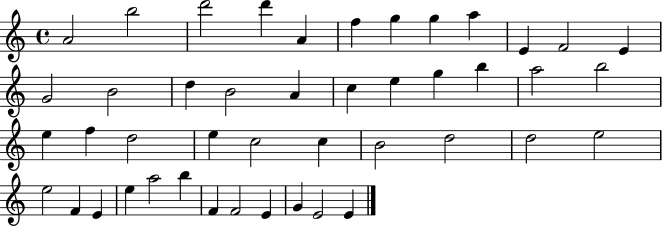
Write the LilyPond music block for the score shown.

{
  \clef treble
  \time 4/4
  \defaultTimeSignature
  \key c \major
  a'2 b''2 | d'''2 d'''4 a'4 | f''4 g''4 g''4 a''4 | e'4 f'2 e'4 | \break g'2 b'2 | d''4 b'2 a'4 | c''4 e''4 g''4 b''4 | a''2 b''2 | \break e''4 f''4 d''2 | e''4 c''2 c''4 | b'2 d''2 | d''2 e''2 | \break e''2 f'4 e'4 | e''4 a''2 b''4 | f'4 f'2 e'4 | g'4 e'2 e'4 | \break \bar "|."
}